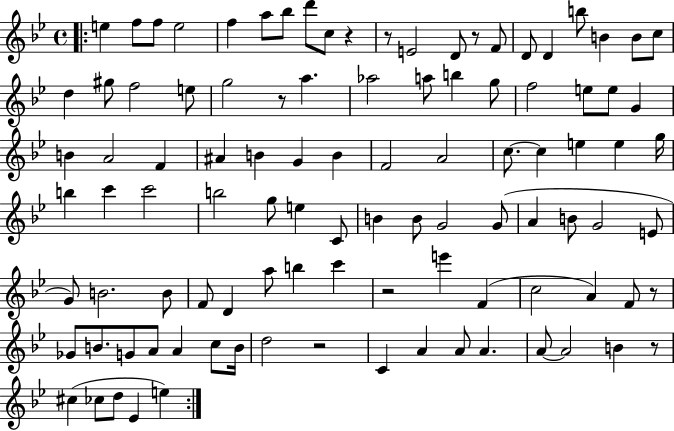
E5/q F5/e F5/e E5/h F5/q A5/e Bb5/e D6/e C5/e R/q R/e E4/h D4/e R/e F4/e D4/e D4/q B5/e B4/q B4/e C5/e D5/q G#5/e F5/h E5/e G5/h R/e A5/q. Ab5/h A5/e B5/q G5/e F5/h E5/e E5/e G4/q B4/q A4/h F4/q A#4/q B4/q G4/q B4/q F4/h A4/h C5/e. C5/q E5/q E5/q G5/s B5/q C6/q C6/h B5/h G5/e E5/q C4/e B4/q B4/e G4/h G4/e A4/q B4/e G4/h E4/e G4/e B4/h. B4/e F4/e D4/q A5/e B5/q C6/q R/h E6/q F4/q C5/h A4/q F4/e R/e Gb4/e B4/e. G4/e A4/e A4/q C5/e B4/s D5/h R/h C4/q A4/q A4/e A4/q. A4/e A4/h B4/q R/e C#5/q Cb5/e D5/e Eb4/q E5/q